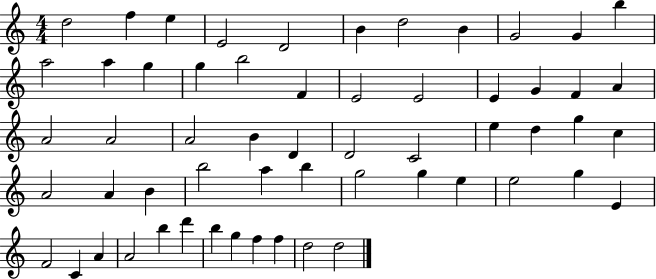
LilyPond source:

{
  \clef treble
  \numericTimeSignature
  \time 4/4
  \key c \major
  d''2 f''4 e''4 | e'2 d'2 | b'4 d''2 b'4 | g'2 g'4 b''4 | \break a''2 a''4 g''4 | g''4 b''2 f'4 | e'2 e'2 | e'4 g'4 f'4 a'4 | \break a'2 a'2 | a'2 b'4 d'4 | d'2 c'2 | e''4 d''4 g''4 c''4 | \break a'2 a'4 b'4 | b''2 a''4 b''4 | g''2 g''4 e''4 | e''2 g''4 e'4 | \break f'2 c'4 a'4 | a'2 b''4 d'''4 | b''4 g''4 f''4 f''4 | d''2 d''2 | \break \bar "|."
}